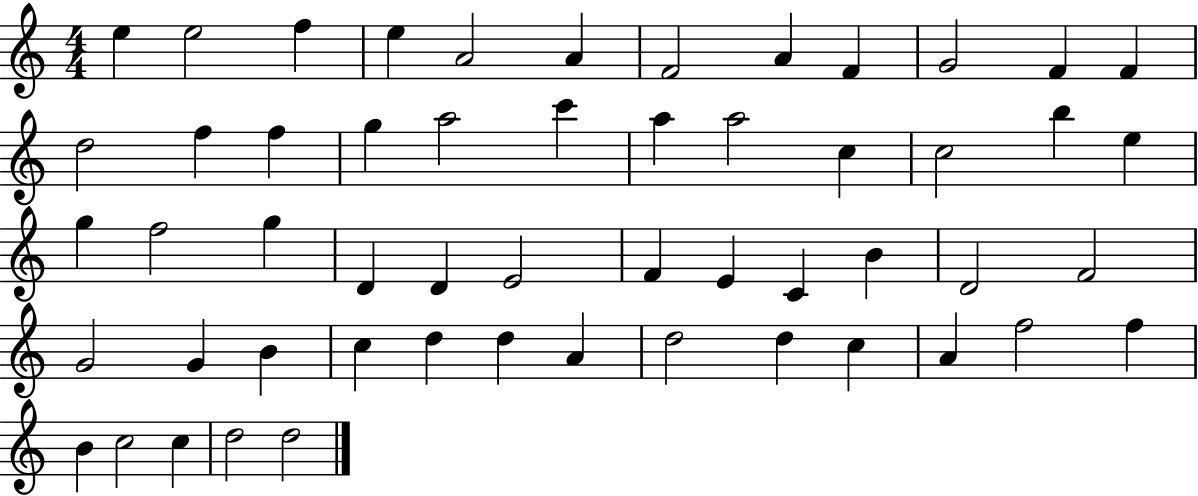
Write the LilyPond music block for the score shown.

{
  \clef treble
  \numericTimeSignature
  \time 4/4
  \key c \major
  e''4 e''2 f''4 | e''4 a'2 a'4 | f'2 a'4 f'4 | g'2 f'4 f'4 | \break d''2 f''4 f''4 | g''4 a''2 c'''4 | a''4 a''2 c''4 | c''2 b''4 e''4 | \break g''4 f''2 g''4 | d'4 d'4 e'2 | f'4 e'4 c'4 b'4 | d'2 f'2 | \break g'2 g'4 b'4 | c''4 d''4 d''4 a'4 | d''2 d''4 c''4 | a'4 f''2 f''4 | \break b'4 c''2 c''4 | d''2 d''2 | \bar "|."
}